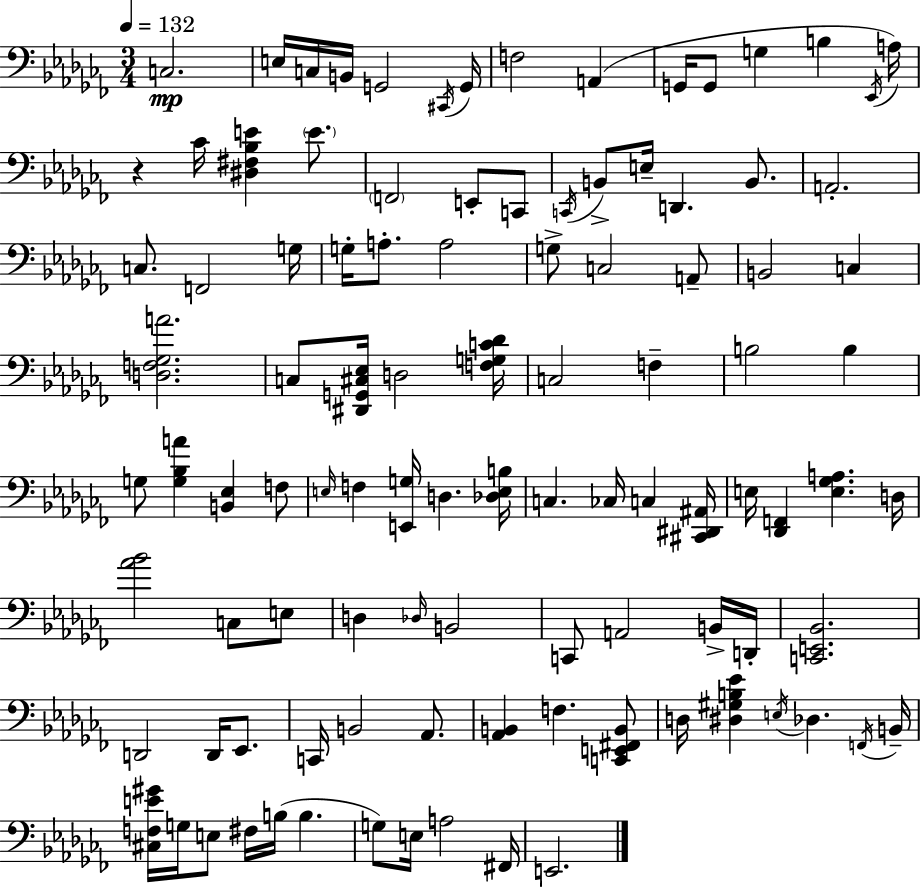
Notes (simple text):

C3/h. E3/s C3/s B2/s G2/h {C#2/s} G2/s F3/h A2/q G2/s G2/e G3/q B3/q {Eb2/s} A3/s R/q Cb4/s [D#3,F#3,Bb3,E4]/q E4/e. F2/h E2/e C2/e {C2/s} B2/e E3/s D2/q. B2/e. A2/h. C3/e. F2/h G3/s G3/s A3/e. A3/h G3/e C3/h A2/e B2/h C3/q [D3,F3,Gb3,A4]/h. C3/e [D#2,G2,C#3,Eb3]/s D3/h [F3,G3,C4,Db4]/s C3/h F3/q B3/h B3/q G3/e [G3,Bb3,A4]/q [B2,Eb3]/q F3/e {E3/s} F3/q [E2,G3]/s D3/q. [Db3,E3,B3]/s C3/q. Cb3/s C3/q [C#2,D#2,A#2]/s E3/s [Db2,F2]/q [E3,Gb3,A3]/q. D3/s [Ab4,Bb4]/h C3/e E3/e D3/q {Db3/s} B2/h C2/e A2/h B2/s D2/s [C2,E2,Bb2]/h. D2/h D2/s Eb2/e. C2/s B2/h Ab2/e. [Ab2,B2]/q F3/q. [C2,E2,F#2,B2]/e D3/s [D#3,G#3,B3,Eb4]/q {E3/s} Db3/q. {F2/s} B2/s [C#3,F3,E4,G#4]/s G3/s E3/e F#3/s B3/s B3/q. G3/e E3/s A3/h F#2/s E2/h.